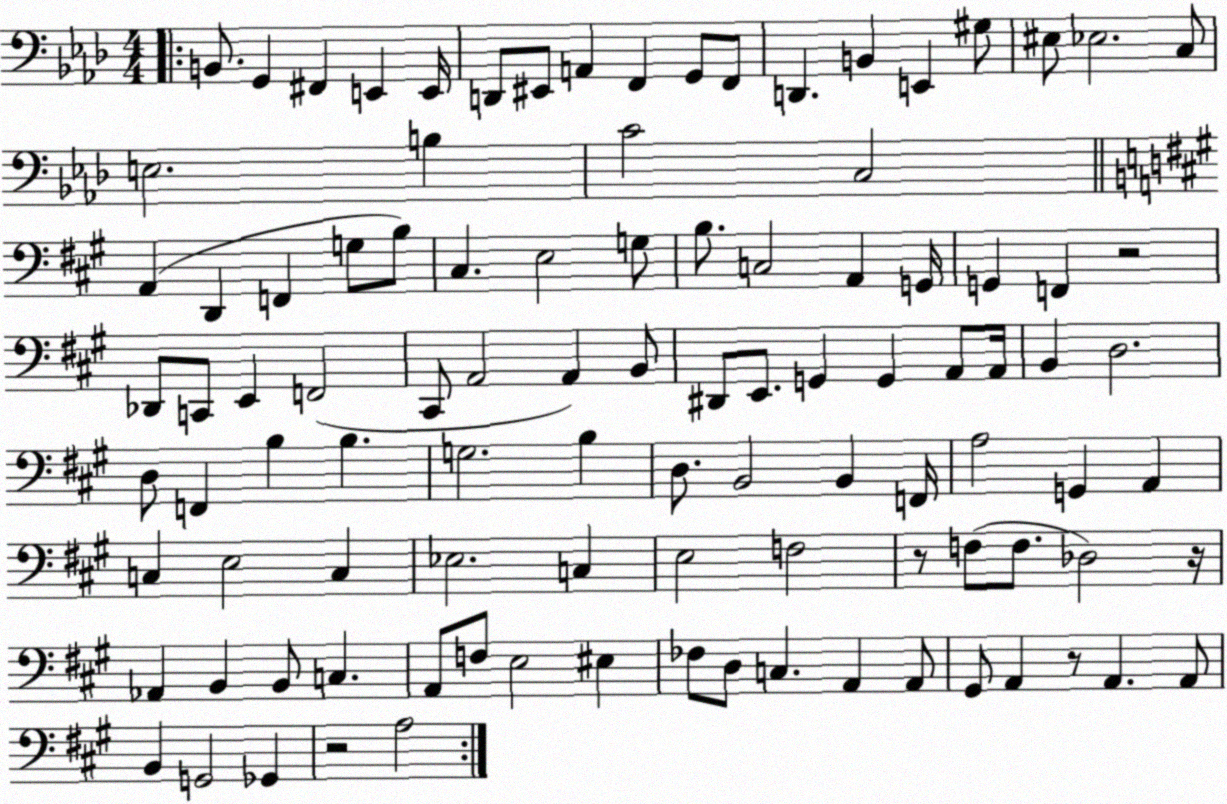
X:1
T:
M:4/4
L:1/8
K:Ab clef=bass
|: =B,,3/2 G,,2 ^F,,2 =E,,2 =E,,/2 | =D,, ^E,, =A,,2 F,,2 G,, F,, | =D,,3 =B,,2 =E,,2 ^G, | ^E, _E,6 C, |
=E,6 =B,2 | C4 C,4 ||
K:A clef=bass
(A,,2 D,,2 =F,,2 =G, B,) | C,3 E,4 =G, | B,3/2 =C,4 A,,2 =G,,/2 | =G,,2 =F,,2 z4 |
_D,, =C,, E,,2 (=F,,4 | C,, A,,4 A,,2) B,, | ^D,, E,,3/2 =G,,2 =G,,2 A,, A,,/2 | B,,2 D,6 |
D, =F,,2 B,2 B,3 | =G,6 B,2 | D,3/2 B,,4 B,,2 =F,,/2 | A,4 =G,,2 A,,2 |
=C,2 E,4 =C,2 | _E,6 =C,2 | E,4 =F,4 | z (=F, =F,3/2 _D,4) z/2 |
_A,,2 B,,2 B,, =C,3 | A,, =F, E,4 ^E,2 | _F, D, =C,3 A,,2 A,, | G,, A,,2 z A,,3 A,, |
B,,2 =G,,4 _G,,2 | z4 A,4 :|